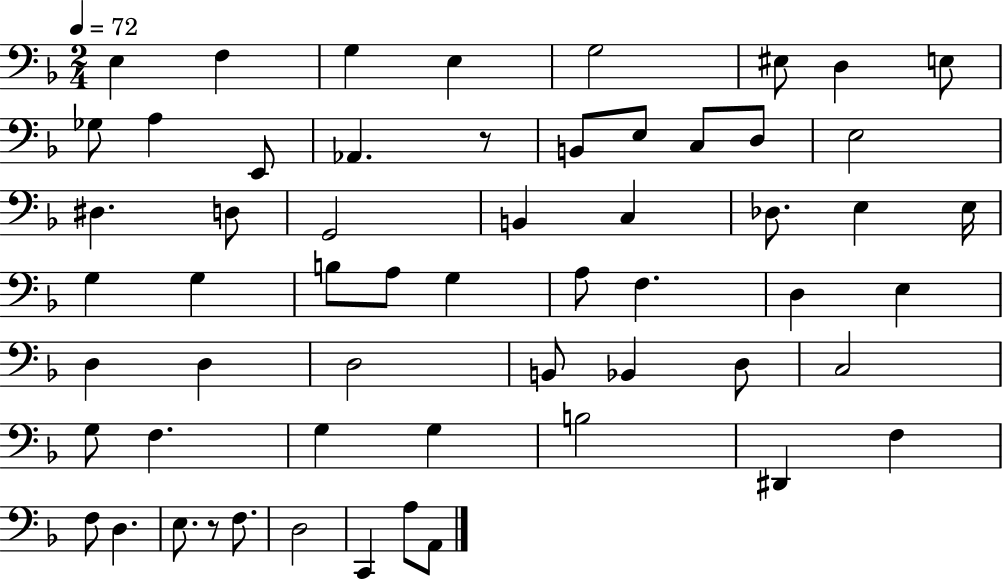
{
  \clef bass
  \numericTimeSignature
  \time 2/4
  \key f \major
  \tempo 4 = 72
  e4 f4 | g4 e4 | g2 | eis8 d4 e8 | \break ges8 a4 e,8 | aes,4. r8 | b,8 e8 c8 d8 | e2 | \break dis4. d8 | g,2 | b,4 c4 | des8. e4 e16 | \break g4 g4 | b8 a8 g4 | a8 f4. | d4 e4 | \break d4 d4 | d2 | b,8 bes,4 d8 | c2 | \break g8 f4. | g4 g4 | b2 | dis,4 f4 | \break f8 d4. | e8. r8 f8. | d2 | c,4 a8 a,8 | \break \bar "|."
}